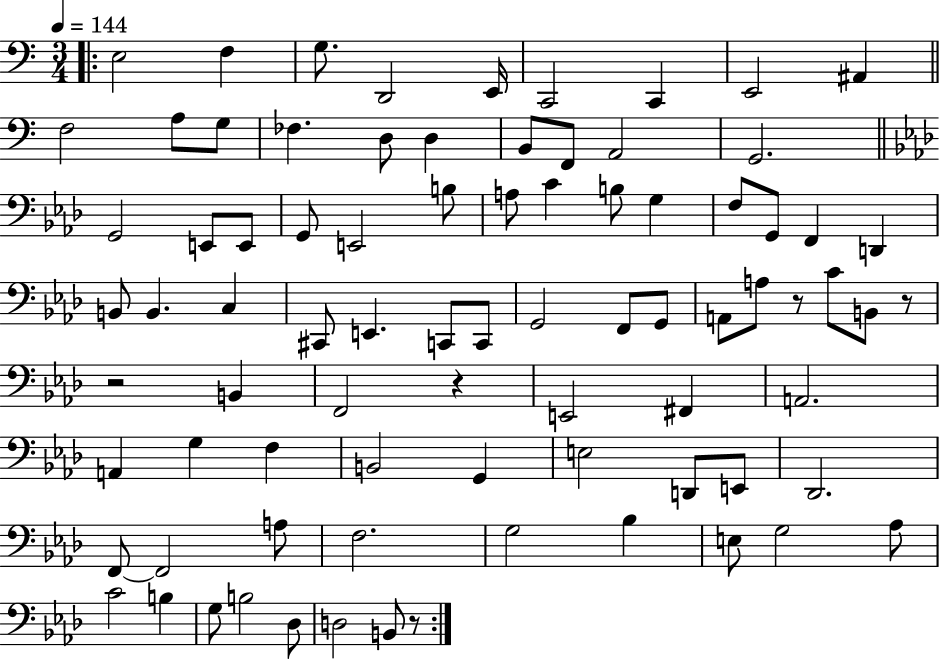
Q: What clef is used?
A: bass